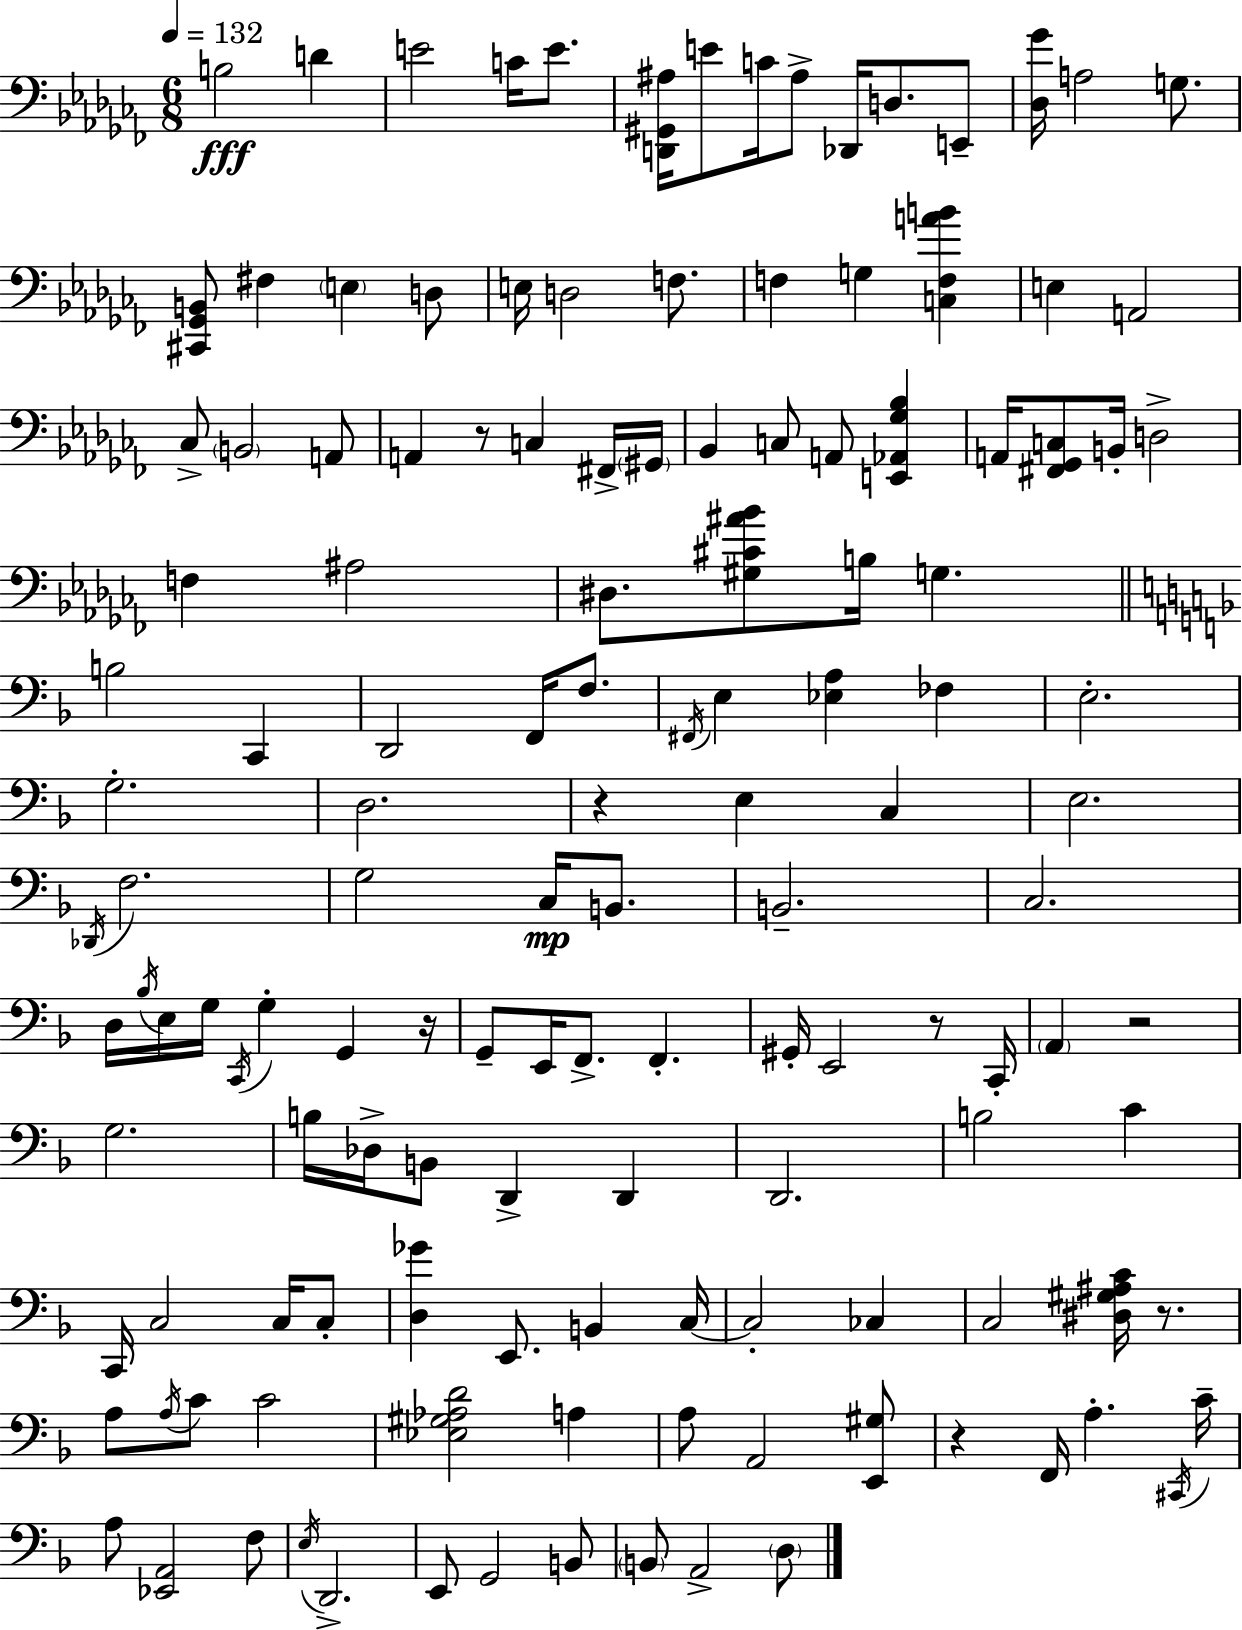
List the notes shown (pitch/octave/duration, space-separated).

B3/h D4/q E4/h C4/s E4/e. [D2,G#2,A#3]/s E4/e C4/s A#3/e Db2/s D3/e. E2/e [Db3,Gb4]/s A3/h G3/e. [C#2,Gb2,B2]/e F#3/q E3/q D3/e E3/s D3/h F3/e. F3/q G3/q [C3,F3,A4,B4]/q E3/q A2/h Cb3/e B2/h A2/e A2/q R/e C3/q F#2/s G#2/s Bb2/q C3/e A2/e [E2,Ab2,Gb3,Bb3]/q A2/s [F#2,Gb2,C3]/e B2/s D3/h F3/q A#3/h D#3/e. [G#3,C#4,A#4,Bb4]/e B3/s G3/q. B3/h C2/q D2/h F2/s F3/e. {F#2/s} E3/q [Eb3,A3]/q Fb3/q E3/h. G3/h. D3/h. R/q E3/q C3/q E3/h. {Db2/s} F3/h. G3/h C3/s B2/e. B2/h. C3/h. D3/s {Bb3/s} E3/s G3/s {C2/s} G3/q G2/q R/s G2/e E2/s F2/e. F2/q. G#2/s E2/h R/e C2/s A2/q R/h G3/h. B3/s Db3/s B2/e D2/q D2/q D2/h. B3/h C4/q C2/s C3/h C3/s C3/e [D3,Gb4]/q E2/e. B2/q C3/s C3/h Cb3/q C3/h [D#3,G#3,A#3,C4]/s R/e. A3/e {A3/s} C4/e C4/h [Eb3,G#3,Ab3,D4]/h A3/q A3/e A2/h [E2,G#3]/e R/q F2/s A3/q. {C#2/s} C4/s A3/e [Eb2,A2]/h F3/e {E3/s} D2/h. E2/e G2/h B2/e B2/e A2/h D3/e